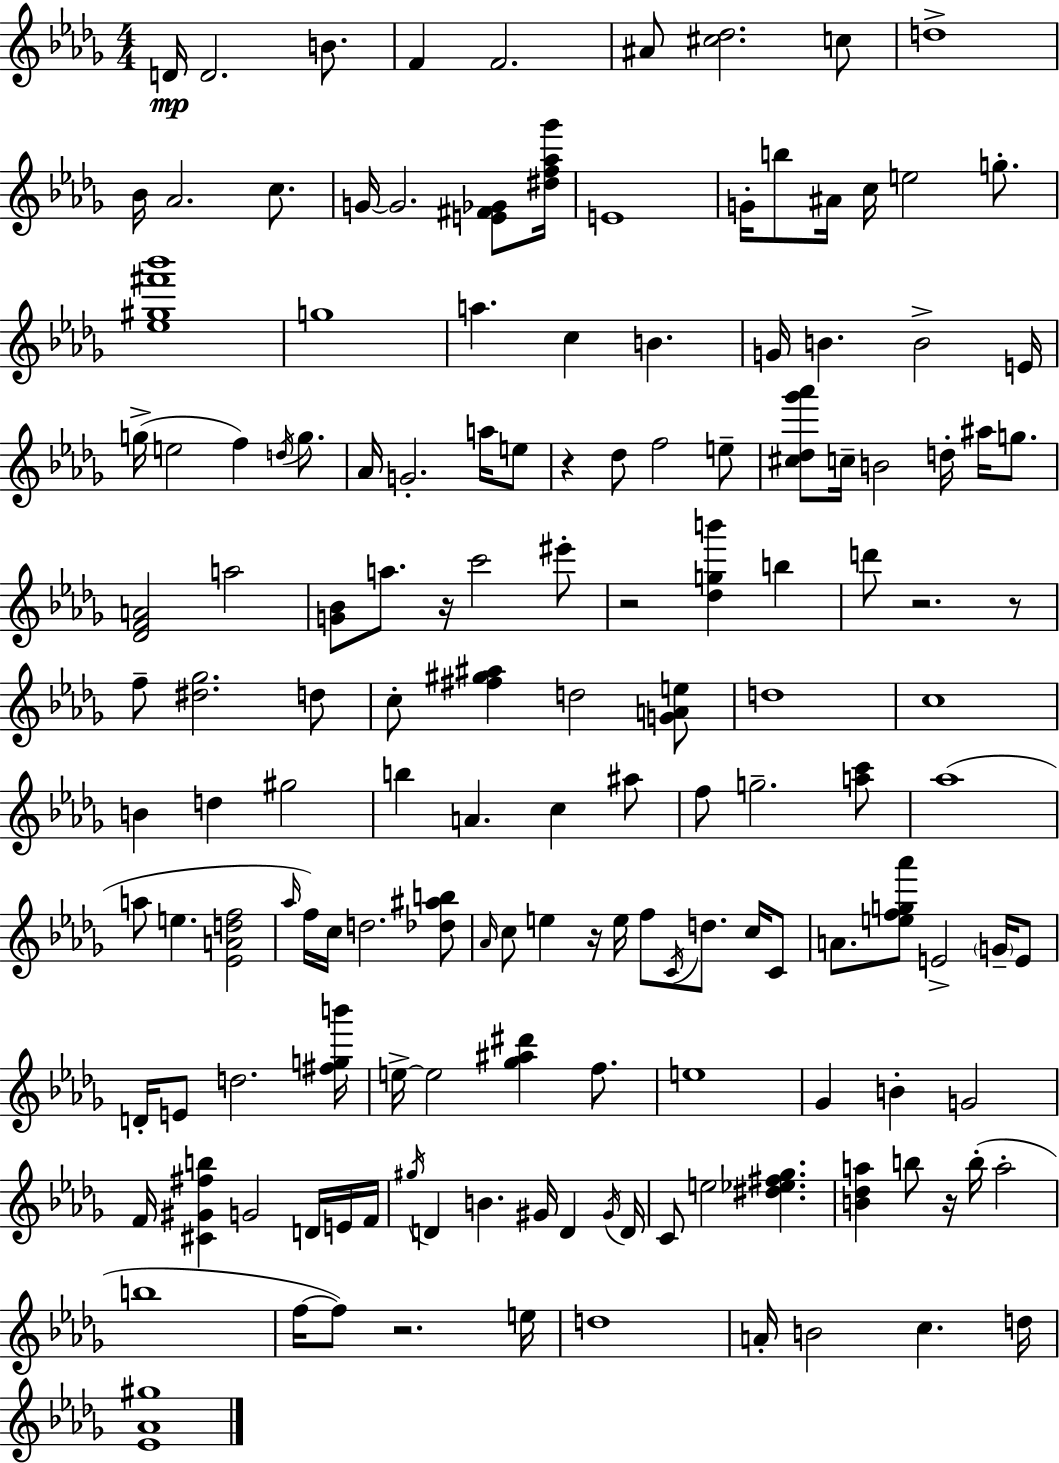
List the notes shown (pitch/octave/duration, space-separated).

D4/s D4/h. B4/e. F4/q F4/h. A#4/e [C#5,Db5]/h. C5/e D5/w Bb4/s Ab4/h. C5/e. G4/s G4/h. [E4,F#4,Gb4]/e [D#5,F5,Ab5,Gb6]/s E4/w G4/s B5/e A#4/s C5/s E5/h G5/e. [Eb5,G#5,F#6,Bb6]/w G5/w A5/q. C5/q B4/q. G4/s B4/q. B4/h E4/s G5/s E5/h F5/q {D5/s} G5/e. Ab4/s G4/h. A5/s E5/e R/q Db5/e F5/h E5/e [C#5,Db5,Gb6,Ab6]/e C5/s B4/h D5/s A#5/s G5/e. [Db4,F4,A4]/h A5/h [G4,Bb4]/e A5/e. R/s C6/h E#6/e R/h [Db5,G5,B6]/q B5/q D6/e R/h. R/e F5/e [D#5,Gb5]/h. D5/e C5/e [F#5,G#5,A#5]/q D5/h [G4,A4,E5]/e D5/w C5/w B4/q D5/q G#5/h B5/q A4/q. C5/q A#5/e F5/e G5/h. [A5,C6]/e Ab5/w A5/e E5/q. [Eb4,A4,D5,F5]/h {Ab5/s} F5/s C5/s D5/h. [Db5,A#5,B5]/e {Ab4/s} C5/e E5/q R/s E5/s F5/e {C4/s} D5/e. C5/s C4/e A4/e. [E5,F5,G5,Ab6]/e E4/h G4/s E4/e D4/s E4/e D5/h. [F#5,G5,B6]/s E5/s E5/h [Gb5,A#5,D#6]/q F5/e. E5/w Gb4/q B4/q G4/h F4/s [C#4,G#4,F#5,B5]/q G4/h D4/s E4/s F4/s {G#5/s} D4/q B4/q. G#4/s D4/q {G#4/s} D4/s C4/e E5/h [D#5,Eb5,F#5,Gb5]/q. [B4,Db5,A5]/q B5/e R/s B5/s A5/h B5/w F5/s F5/e R/h. E5/s D5/w A4/s B4/h C5/q. D5/s [Eb4,Ab4,G#5]/w